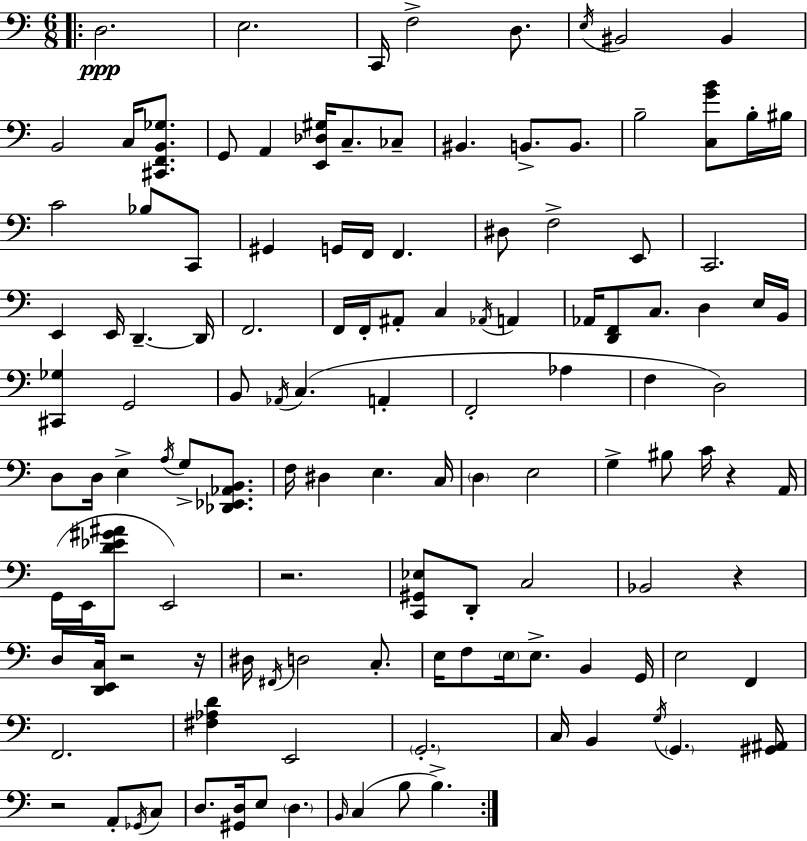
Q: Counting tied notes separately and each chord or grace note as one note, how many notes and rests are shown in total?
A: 125